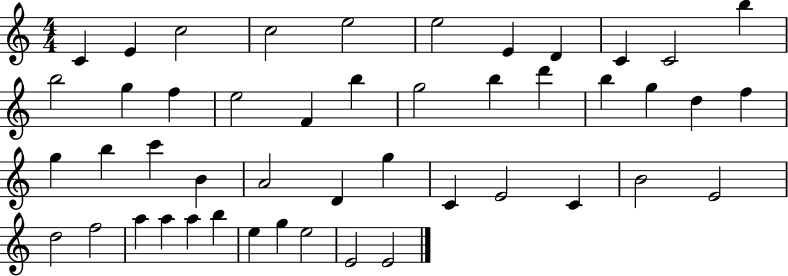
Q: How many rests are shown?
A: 0